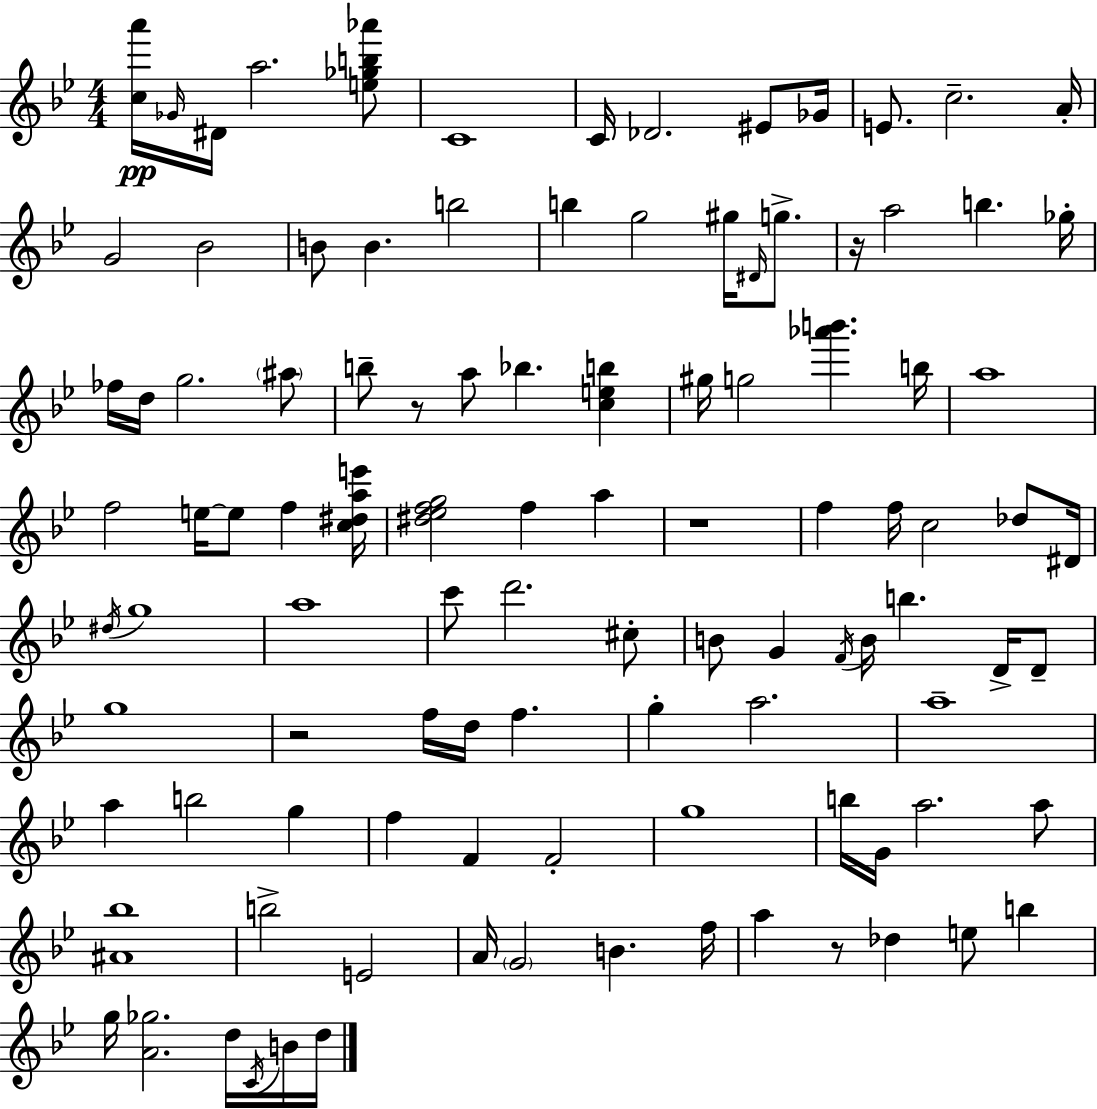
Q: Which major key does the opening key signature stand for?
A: Bb major